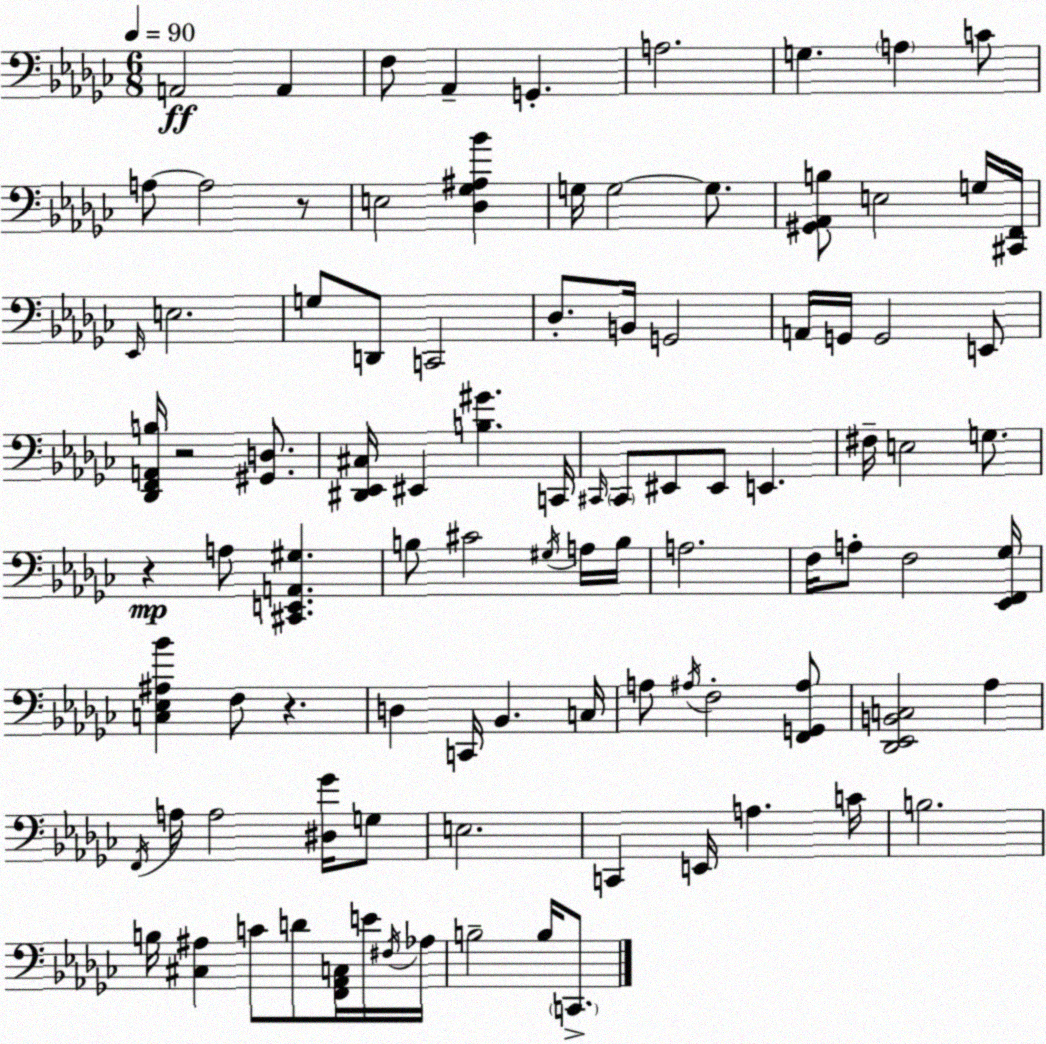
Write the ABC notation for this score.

X:1
T:
M:6/8
L:1/8
Q:1/4=90
K:Ebm clef=bass
!ff!=A,,4 =A,,2 | F, !tenuto!A,,2 .=G,,3 | =A,6 | =G,3 =A,2 =C |
=A,- =A,4 z | =E,4 [D,G,^A,B]2 | =G,/2 =G,4- =G,3/2 | [^G,,A,,=B,] =E,4 =G,/2 [^C,,F,,]/2 |
{E,,/2} =E,6 | =G, =D,, =C,,4 | .D,3/2 =B,,/2 =G,,4 | =A,,/2 =G,,/2 =G,,4 =E,, |
[D,,F,,=A,,=B,]/2 z4 [^G,,=D,]3/2 | [^D,,E,,^C,]/2 ^E,,2 [=B,^G]3 =C,,/2 | {^C,,/2} ^C,, ^E,, ^E,, =E,,3 | !tenuto!^F,/2 =E,4 =G,3/2 |
!mp!z2 =A, [^C,,=E,,=A,,^G,]3 | =B, ^C4 {/^G,/2} =A,/2 =B,/2 | =A,6 | F,/2 .=A, F,4 [E,,F,,G,]/2 |
[=C,E,^A,B]2 F, z3 | =D,2 =C,,/2 B,,3 =C,/2 | =A, {/^A,/2} .F,4 [F,,=G,,^A,] | [D,,E,,=B,,=C,]4 A,2 |
{/F,,/2} =A,/2 =A,4 [^D,G]/2 =G, | =E,6 | =C,,2 =E,,/2 =A,3 =C/2 | =B,6 |
=B,/2 [^C,^A,]2 =C =D [F,,_A,,=C,]/2 =E/2 {/^F,/2} _A,/2 | !tenuto!=B,4 =B,/2 !accent!=C,,3/2 |]